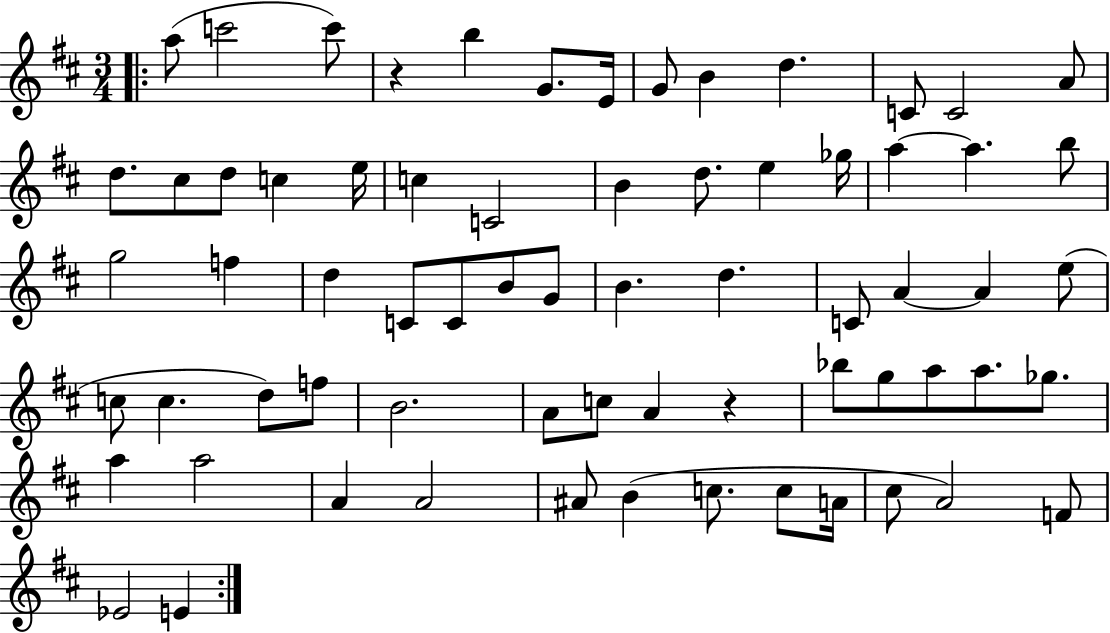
{
  \clef treble
  \numericTimeSignature
  \time 3/4
  \key d \major
  \repeat volta 2 { \bar ".|:" a''8( c'''2 c'''8) | r4 b''4 g'8. e'16 | g'8 b'4 d''4. | c'8 c'2 a'8 | \break d''8. cis''8 d''8 c''4 e''16 | c''4 c'2 | b'4 d''8. e''4 ges''16 | a''4~ a''4. b''8 | \break g''2 f''4 | d''4 c'8 c'8 b'8 g'8 | b'4. d''4. | c'8 a'4~ a'4 e''8( | \break c''8 c''4. d''8) f''8 | b'2. | a'8 c''8 a'4 r4 | bes''8 g''8 a''8 a''8. ges''8. | \break a''4 a''2 | a'4 a'2 | ais'8 b'4( c''8. c''8 a'16 | cis''8 a'2) f'8 | \break ees'2 e'4 | }
}